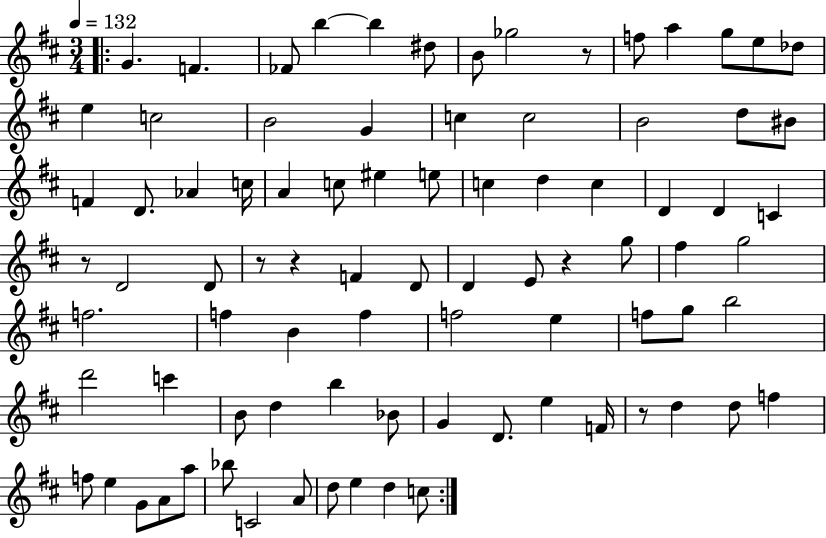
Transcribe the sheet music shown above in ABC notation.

X:1
T:
M:3/4
L:1/8
Q:1/4=132
K:D
|: G3 =F3 | _F b2- b2 ^d | B _g4 z | =f a2 g e _d |
e2 =c4 | B4 G2 | =c2 =c4 | B4 d ^B |
=F2 D3/2 _A2 =c/2 | A2 =c ^e2 =e | =c2 d2 =c2 | D2 D2 =C2 |
z D4 D | z z2 =F2 D | D2 E z2 g | f2 g4 |
=f6 | =f2 B2 =f2 | =f4 e2 | =f g b4 |
d'4 =c'2 | B d2 b2 _B | G2 D3/2 e2 =F/2 | z d2 d =f2 |
=f e2 G A a | _b =C4 A | d e2 d2 =c :|